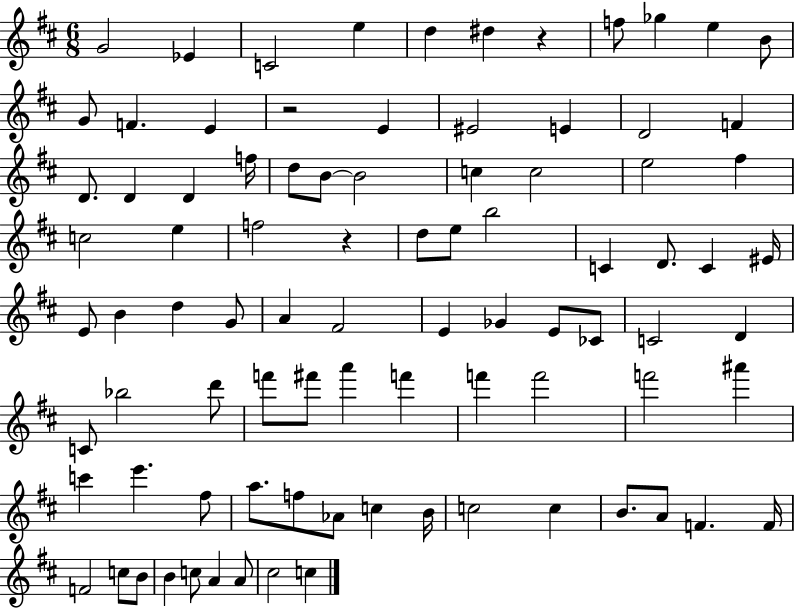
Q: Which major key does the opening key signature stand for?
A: D major